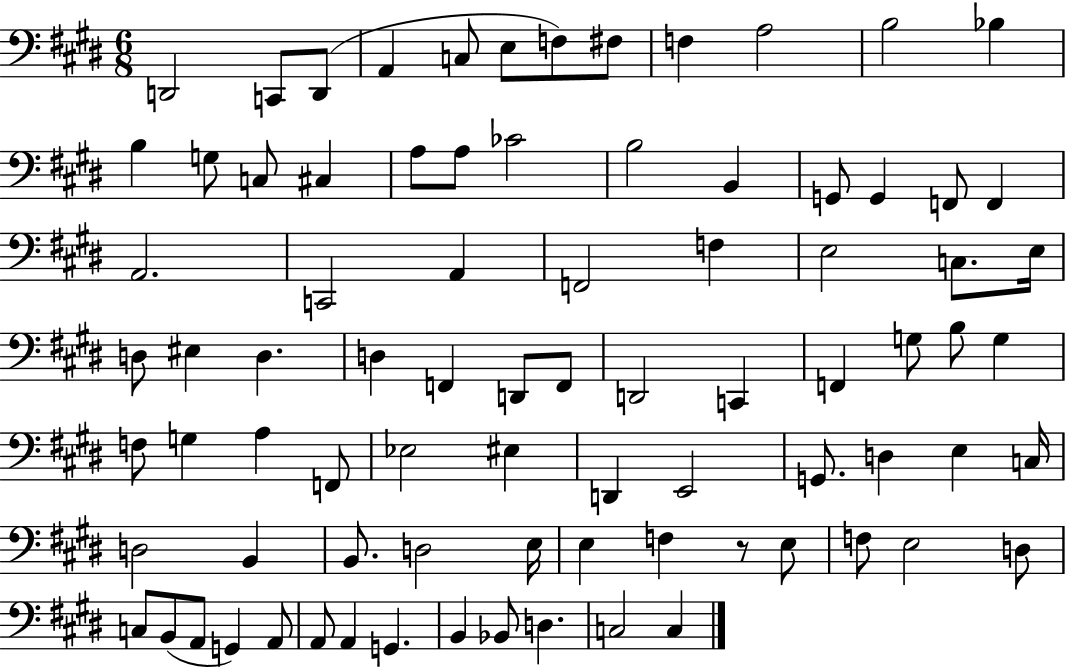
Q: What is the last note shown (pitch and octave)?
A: C3